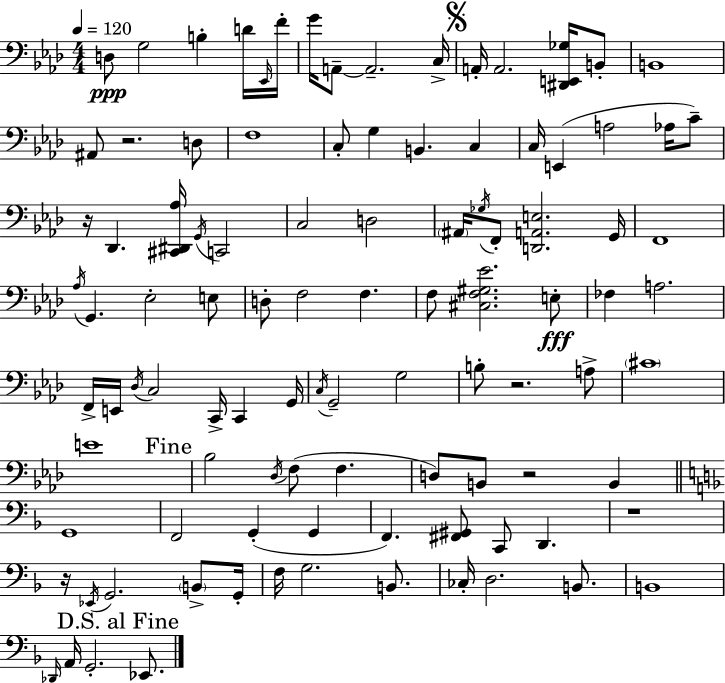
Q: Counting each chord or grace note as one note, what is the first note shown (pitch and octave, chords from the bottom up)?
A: D3